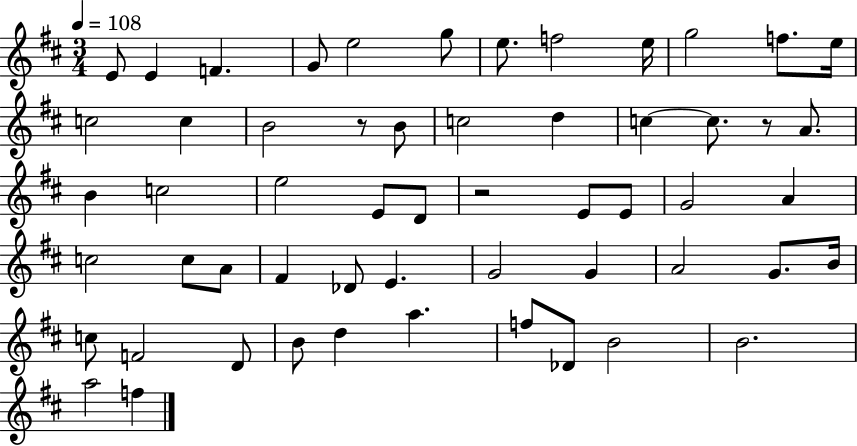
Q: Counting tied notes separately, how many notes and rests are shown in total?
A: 56